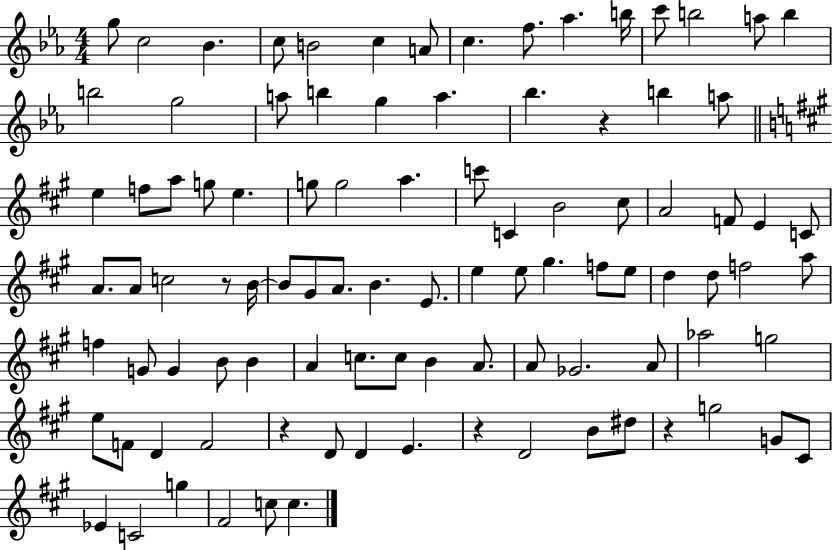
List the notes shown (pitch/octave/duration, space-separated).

G5/e C5/h Bb4/q. C5/e B4/h C5/q A4/e C5/q. F5/e. Ab5/q. B5/s C6/e B5/h A5/e B5/q B5/h G5/h A5/e B5/q G5/q A5/q. Bb5/q. R/q B5/q A5/e E5/q F5/e A5/e G5/e E5/q. G5/e G5/h A5/q. C6/e C4/q B4/h C#5/e A4/h F4/e E4/q C4/e A4/e. A4/e C5/h R/e B4/s B4/e G#4/e A4/e. B4/q. E4/e. E5/q E5/e G#5/q. F5/e E5/e D5/q D5/e F5/h A5/e F5/q G4/e G4/q B4/e B4/q A4/q C5/e. C5/e B4/q A4/e. A4/e Gb4/h. A4/e Ab5/h G5/h E5/e F4/e D4/q F4/h R/q D4/e D4/q E4/q. R/q D4/h B4/e D#5/e R/q G5/h G4/e C#4/e Eb4/q C4/h G5/q F#4/h C5/e C5/q.